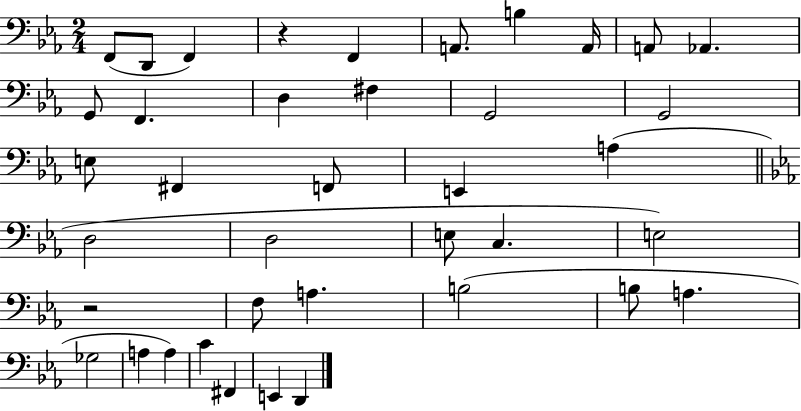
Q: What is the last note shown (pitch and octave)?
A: D2